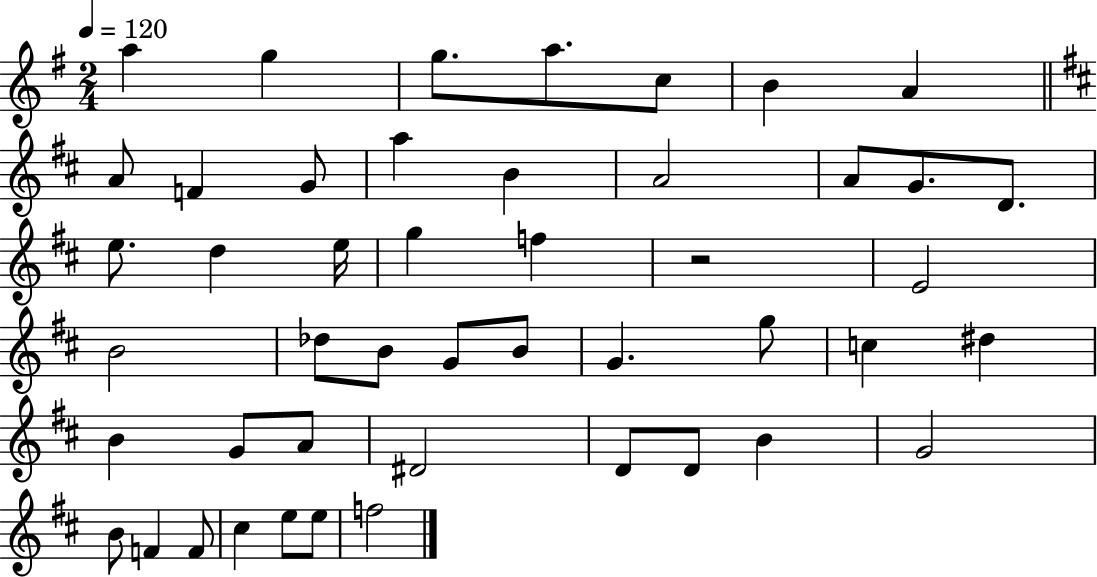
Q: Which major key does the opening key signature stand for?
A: G major